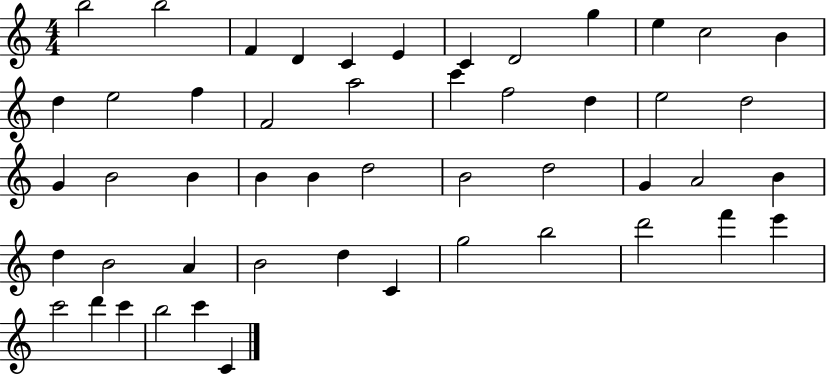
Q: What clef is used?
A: treble